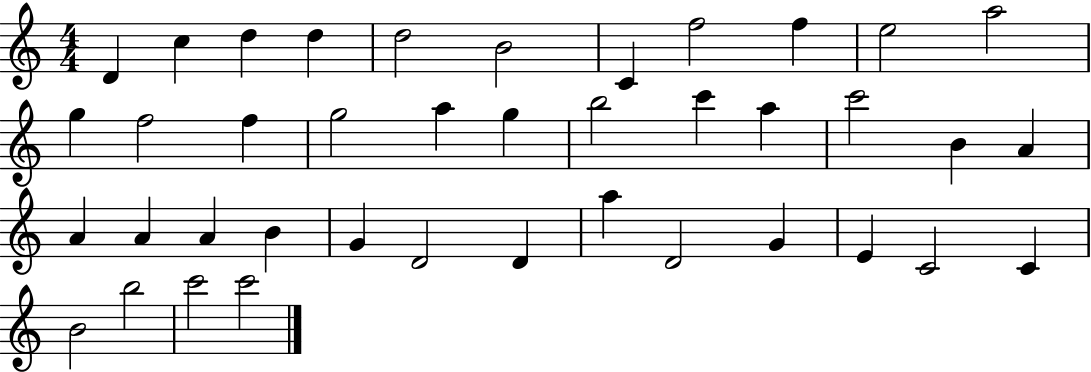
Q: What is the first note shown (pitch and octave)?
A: D4